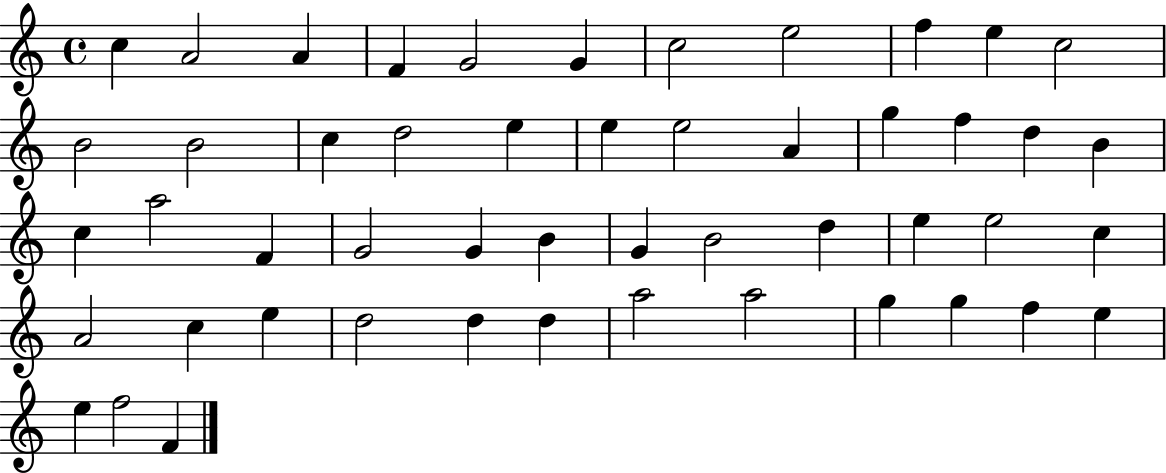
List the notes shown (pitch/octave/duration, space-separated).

C5/q A4/h A4/q F4/q G4/h G4/q C5/h E5/h F5/q E5/q C5/h B4/h B4/h C5/q D5/h E5/q E5/q E5/h A4/q G5/q F5/q D5/q B4/q C5/q A5/h F4/q G4/h G4/q B4/q G4/q B4/h D5/q E5/q E5/h C5/q A4/h C5/q E5/q D5/h D5/q D5/q A5/h A5/h G5/q G5/q F5/q E5/q E5/q F5/h F4/q